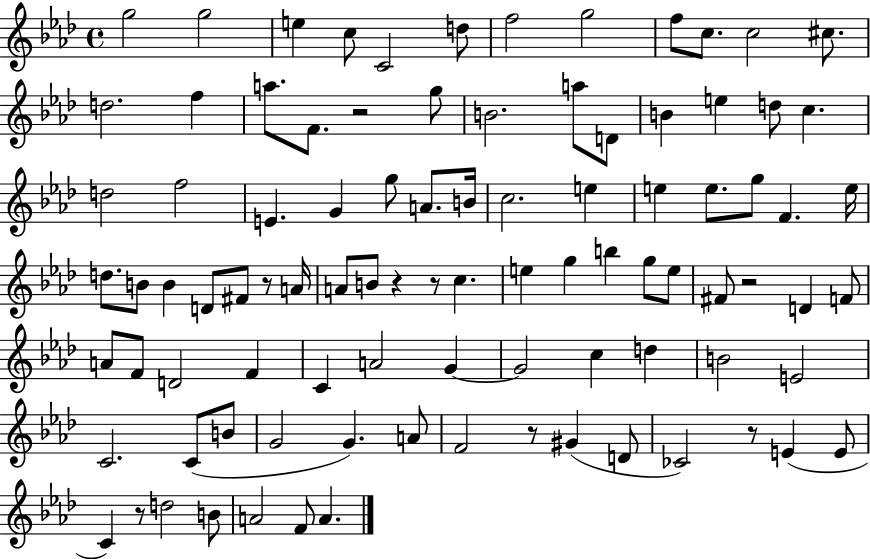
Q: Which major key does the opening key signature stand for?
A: Ab major